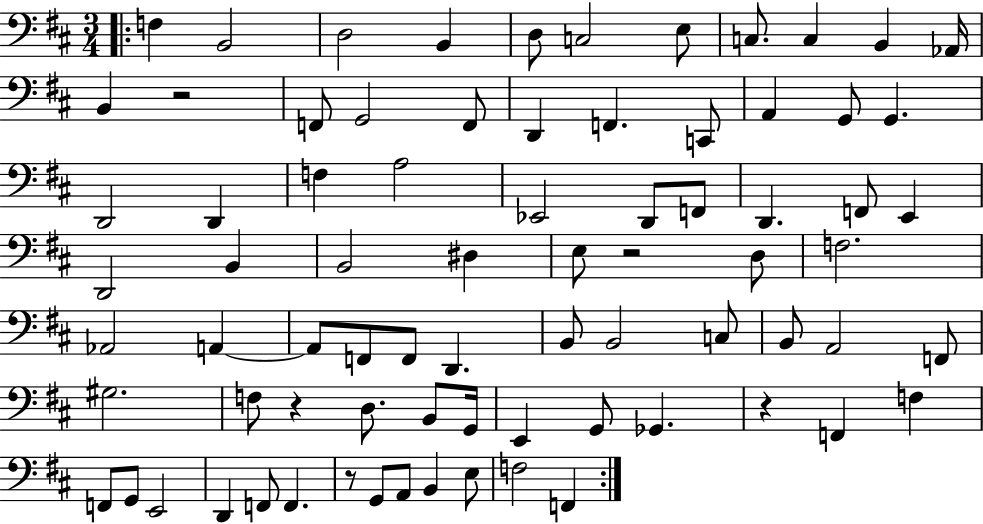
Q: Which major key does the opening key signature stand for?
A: D major